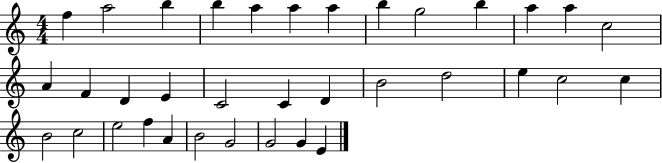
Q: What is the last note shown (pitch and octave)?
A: E4